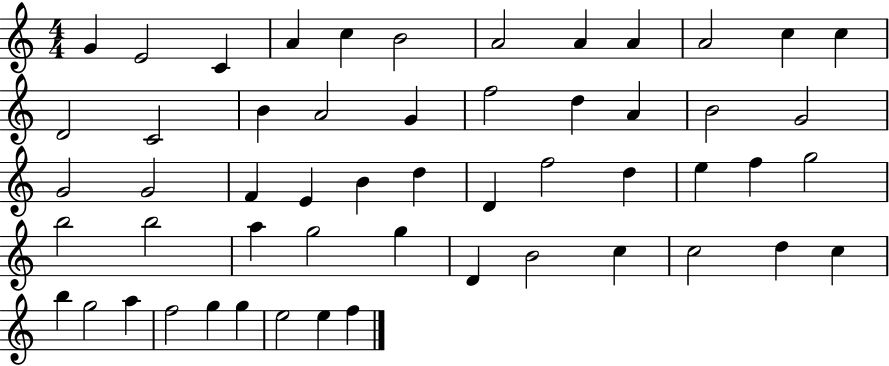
{
  \clef treble
  \numericTimeSignature
  \time 4/4
  \key c \major
  g'4 e'2 c'4 | a'4 c''4 b'2 | a'2 a'4 a'4 | a'2 c''4 c''4 | \break d'2 c'2 | b'4 a'2 g'4 | f''2 d''4 a'4 | b'2 g'2 | \break g'2 g'2 | f'4 e'4 b'4 d''4 | d'4 f''2 d''4 | e''4 f''4 g''2 | \break b''2 b''2 | a''4 g''2 g''4 | d'4 b'2 c''4 | c''2 d''4 c''4 | \break b''4 g''2 a''4 | f''2 g''4 g''4 | e''2 e''4 f''4 | \bar "|."
}